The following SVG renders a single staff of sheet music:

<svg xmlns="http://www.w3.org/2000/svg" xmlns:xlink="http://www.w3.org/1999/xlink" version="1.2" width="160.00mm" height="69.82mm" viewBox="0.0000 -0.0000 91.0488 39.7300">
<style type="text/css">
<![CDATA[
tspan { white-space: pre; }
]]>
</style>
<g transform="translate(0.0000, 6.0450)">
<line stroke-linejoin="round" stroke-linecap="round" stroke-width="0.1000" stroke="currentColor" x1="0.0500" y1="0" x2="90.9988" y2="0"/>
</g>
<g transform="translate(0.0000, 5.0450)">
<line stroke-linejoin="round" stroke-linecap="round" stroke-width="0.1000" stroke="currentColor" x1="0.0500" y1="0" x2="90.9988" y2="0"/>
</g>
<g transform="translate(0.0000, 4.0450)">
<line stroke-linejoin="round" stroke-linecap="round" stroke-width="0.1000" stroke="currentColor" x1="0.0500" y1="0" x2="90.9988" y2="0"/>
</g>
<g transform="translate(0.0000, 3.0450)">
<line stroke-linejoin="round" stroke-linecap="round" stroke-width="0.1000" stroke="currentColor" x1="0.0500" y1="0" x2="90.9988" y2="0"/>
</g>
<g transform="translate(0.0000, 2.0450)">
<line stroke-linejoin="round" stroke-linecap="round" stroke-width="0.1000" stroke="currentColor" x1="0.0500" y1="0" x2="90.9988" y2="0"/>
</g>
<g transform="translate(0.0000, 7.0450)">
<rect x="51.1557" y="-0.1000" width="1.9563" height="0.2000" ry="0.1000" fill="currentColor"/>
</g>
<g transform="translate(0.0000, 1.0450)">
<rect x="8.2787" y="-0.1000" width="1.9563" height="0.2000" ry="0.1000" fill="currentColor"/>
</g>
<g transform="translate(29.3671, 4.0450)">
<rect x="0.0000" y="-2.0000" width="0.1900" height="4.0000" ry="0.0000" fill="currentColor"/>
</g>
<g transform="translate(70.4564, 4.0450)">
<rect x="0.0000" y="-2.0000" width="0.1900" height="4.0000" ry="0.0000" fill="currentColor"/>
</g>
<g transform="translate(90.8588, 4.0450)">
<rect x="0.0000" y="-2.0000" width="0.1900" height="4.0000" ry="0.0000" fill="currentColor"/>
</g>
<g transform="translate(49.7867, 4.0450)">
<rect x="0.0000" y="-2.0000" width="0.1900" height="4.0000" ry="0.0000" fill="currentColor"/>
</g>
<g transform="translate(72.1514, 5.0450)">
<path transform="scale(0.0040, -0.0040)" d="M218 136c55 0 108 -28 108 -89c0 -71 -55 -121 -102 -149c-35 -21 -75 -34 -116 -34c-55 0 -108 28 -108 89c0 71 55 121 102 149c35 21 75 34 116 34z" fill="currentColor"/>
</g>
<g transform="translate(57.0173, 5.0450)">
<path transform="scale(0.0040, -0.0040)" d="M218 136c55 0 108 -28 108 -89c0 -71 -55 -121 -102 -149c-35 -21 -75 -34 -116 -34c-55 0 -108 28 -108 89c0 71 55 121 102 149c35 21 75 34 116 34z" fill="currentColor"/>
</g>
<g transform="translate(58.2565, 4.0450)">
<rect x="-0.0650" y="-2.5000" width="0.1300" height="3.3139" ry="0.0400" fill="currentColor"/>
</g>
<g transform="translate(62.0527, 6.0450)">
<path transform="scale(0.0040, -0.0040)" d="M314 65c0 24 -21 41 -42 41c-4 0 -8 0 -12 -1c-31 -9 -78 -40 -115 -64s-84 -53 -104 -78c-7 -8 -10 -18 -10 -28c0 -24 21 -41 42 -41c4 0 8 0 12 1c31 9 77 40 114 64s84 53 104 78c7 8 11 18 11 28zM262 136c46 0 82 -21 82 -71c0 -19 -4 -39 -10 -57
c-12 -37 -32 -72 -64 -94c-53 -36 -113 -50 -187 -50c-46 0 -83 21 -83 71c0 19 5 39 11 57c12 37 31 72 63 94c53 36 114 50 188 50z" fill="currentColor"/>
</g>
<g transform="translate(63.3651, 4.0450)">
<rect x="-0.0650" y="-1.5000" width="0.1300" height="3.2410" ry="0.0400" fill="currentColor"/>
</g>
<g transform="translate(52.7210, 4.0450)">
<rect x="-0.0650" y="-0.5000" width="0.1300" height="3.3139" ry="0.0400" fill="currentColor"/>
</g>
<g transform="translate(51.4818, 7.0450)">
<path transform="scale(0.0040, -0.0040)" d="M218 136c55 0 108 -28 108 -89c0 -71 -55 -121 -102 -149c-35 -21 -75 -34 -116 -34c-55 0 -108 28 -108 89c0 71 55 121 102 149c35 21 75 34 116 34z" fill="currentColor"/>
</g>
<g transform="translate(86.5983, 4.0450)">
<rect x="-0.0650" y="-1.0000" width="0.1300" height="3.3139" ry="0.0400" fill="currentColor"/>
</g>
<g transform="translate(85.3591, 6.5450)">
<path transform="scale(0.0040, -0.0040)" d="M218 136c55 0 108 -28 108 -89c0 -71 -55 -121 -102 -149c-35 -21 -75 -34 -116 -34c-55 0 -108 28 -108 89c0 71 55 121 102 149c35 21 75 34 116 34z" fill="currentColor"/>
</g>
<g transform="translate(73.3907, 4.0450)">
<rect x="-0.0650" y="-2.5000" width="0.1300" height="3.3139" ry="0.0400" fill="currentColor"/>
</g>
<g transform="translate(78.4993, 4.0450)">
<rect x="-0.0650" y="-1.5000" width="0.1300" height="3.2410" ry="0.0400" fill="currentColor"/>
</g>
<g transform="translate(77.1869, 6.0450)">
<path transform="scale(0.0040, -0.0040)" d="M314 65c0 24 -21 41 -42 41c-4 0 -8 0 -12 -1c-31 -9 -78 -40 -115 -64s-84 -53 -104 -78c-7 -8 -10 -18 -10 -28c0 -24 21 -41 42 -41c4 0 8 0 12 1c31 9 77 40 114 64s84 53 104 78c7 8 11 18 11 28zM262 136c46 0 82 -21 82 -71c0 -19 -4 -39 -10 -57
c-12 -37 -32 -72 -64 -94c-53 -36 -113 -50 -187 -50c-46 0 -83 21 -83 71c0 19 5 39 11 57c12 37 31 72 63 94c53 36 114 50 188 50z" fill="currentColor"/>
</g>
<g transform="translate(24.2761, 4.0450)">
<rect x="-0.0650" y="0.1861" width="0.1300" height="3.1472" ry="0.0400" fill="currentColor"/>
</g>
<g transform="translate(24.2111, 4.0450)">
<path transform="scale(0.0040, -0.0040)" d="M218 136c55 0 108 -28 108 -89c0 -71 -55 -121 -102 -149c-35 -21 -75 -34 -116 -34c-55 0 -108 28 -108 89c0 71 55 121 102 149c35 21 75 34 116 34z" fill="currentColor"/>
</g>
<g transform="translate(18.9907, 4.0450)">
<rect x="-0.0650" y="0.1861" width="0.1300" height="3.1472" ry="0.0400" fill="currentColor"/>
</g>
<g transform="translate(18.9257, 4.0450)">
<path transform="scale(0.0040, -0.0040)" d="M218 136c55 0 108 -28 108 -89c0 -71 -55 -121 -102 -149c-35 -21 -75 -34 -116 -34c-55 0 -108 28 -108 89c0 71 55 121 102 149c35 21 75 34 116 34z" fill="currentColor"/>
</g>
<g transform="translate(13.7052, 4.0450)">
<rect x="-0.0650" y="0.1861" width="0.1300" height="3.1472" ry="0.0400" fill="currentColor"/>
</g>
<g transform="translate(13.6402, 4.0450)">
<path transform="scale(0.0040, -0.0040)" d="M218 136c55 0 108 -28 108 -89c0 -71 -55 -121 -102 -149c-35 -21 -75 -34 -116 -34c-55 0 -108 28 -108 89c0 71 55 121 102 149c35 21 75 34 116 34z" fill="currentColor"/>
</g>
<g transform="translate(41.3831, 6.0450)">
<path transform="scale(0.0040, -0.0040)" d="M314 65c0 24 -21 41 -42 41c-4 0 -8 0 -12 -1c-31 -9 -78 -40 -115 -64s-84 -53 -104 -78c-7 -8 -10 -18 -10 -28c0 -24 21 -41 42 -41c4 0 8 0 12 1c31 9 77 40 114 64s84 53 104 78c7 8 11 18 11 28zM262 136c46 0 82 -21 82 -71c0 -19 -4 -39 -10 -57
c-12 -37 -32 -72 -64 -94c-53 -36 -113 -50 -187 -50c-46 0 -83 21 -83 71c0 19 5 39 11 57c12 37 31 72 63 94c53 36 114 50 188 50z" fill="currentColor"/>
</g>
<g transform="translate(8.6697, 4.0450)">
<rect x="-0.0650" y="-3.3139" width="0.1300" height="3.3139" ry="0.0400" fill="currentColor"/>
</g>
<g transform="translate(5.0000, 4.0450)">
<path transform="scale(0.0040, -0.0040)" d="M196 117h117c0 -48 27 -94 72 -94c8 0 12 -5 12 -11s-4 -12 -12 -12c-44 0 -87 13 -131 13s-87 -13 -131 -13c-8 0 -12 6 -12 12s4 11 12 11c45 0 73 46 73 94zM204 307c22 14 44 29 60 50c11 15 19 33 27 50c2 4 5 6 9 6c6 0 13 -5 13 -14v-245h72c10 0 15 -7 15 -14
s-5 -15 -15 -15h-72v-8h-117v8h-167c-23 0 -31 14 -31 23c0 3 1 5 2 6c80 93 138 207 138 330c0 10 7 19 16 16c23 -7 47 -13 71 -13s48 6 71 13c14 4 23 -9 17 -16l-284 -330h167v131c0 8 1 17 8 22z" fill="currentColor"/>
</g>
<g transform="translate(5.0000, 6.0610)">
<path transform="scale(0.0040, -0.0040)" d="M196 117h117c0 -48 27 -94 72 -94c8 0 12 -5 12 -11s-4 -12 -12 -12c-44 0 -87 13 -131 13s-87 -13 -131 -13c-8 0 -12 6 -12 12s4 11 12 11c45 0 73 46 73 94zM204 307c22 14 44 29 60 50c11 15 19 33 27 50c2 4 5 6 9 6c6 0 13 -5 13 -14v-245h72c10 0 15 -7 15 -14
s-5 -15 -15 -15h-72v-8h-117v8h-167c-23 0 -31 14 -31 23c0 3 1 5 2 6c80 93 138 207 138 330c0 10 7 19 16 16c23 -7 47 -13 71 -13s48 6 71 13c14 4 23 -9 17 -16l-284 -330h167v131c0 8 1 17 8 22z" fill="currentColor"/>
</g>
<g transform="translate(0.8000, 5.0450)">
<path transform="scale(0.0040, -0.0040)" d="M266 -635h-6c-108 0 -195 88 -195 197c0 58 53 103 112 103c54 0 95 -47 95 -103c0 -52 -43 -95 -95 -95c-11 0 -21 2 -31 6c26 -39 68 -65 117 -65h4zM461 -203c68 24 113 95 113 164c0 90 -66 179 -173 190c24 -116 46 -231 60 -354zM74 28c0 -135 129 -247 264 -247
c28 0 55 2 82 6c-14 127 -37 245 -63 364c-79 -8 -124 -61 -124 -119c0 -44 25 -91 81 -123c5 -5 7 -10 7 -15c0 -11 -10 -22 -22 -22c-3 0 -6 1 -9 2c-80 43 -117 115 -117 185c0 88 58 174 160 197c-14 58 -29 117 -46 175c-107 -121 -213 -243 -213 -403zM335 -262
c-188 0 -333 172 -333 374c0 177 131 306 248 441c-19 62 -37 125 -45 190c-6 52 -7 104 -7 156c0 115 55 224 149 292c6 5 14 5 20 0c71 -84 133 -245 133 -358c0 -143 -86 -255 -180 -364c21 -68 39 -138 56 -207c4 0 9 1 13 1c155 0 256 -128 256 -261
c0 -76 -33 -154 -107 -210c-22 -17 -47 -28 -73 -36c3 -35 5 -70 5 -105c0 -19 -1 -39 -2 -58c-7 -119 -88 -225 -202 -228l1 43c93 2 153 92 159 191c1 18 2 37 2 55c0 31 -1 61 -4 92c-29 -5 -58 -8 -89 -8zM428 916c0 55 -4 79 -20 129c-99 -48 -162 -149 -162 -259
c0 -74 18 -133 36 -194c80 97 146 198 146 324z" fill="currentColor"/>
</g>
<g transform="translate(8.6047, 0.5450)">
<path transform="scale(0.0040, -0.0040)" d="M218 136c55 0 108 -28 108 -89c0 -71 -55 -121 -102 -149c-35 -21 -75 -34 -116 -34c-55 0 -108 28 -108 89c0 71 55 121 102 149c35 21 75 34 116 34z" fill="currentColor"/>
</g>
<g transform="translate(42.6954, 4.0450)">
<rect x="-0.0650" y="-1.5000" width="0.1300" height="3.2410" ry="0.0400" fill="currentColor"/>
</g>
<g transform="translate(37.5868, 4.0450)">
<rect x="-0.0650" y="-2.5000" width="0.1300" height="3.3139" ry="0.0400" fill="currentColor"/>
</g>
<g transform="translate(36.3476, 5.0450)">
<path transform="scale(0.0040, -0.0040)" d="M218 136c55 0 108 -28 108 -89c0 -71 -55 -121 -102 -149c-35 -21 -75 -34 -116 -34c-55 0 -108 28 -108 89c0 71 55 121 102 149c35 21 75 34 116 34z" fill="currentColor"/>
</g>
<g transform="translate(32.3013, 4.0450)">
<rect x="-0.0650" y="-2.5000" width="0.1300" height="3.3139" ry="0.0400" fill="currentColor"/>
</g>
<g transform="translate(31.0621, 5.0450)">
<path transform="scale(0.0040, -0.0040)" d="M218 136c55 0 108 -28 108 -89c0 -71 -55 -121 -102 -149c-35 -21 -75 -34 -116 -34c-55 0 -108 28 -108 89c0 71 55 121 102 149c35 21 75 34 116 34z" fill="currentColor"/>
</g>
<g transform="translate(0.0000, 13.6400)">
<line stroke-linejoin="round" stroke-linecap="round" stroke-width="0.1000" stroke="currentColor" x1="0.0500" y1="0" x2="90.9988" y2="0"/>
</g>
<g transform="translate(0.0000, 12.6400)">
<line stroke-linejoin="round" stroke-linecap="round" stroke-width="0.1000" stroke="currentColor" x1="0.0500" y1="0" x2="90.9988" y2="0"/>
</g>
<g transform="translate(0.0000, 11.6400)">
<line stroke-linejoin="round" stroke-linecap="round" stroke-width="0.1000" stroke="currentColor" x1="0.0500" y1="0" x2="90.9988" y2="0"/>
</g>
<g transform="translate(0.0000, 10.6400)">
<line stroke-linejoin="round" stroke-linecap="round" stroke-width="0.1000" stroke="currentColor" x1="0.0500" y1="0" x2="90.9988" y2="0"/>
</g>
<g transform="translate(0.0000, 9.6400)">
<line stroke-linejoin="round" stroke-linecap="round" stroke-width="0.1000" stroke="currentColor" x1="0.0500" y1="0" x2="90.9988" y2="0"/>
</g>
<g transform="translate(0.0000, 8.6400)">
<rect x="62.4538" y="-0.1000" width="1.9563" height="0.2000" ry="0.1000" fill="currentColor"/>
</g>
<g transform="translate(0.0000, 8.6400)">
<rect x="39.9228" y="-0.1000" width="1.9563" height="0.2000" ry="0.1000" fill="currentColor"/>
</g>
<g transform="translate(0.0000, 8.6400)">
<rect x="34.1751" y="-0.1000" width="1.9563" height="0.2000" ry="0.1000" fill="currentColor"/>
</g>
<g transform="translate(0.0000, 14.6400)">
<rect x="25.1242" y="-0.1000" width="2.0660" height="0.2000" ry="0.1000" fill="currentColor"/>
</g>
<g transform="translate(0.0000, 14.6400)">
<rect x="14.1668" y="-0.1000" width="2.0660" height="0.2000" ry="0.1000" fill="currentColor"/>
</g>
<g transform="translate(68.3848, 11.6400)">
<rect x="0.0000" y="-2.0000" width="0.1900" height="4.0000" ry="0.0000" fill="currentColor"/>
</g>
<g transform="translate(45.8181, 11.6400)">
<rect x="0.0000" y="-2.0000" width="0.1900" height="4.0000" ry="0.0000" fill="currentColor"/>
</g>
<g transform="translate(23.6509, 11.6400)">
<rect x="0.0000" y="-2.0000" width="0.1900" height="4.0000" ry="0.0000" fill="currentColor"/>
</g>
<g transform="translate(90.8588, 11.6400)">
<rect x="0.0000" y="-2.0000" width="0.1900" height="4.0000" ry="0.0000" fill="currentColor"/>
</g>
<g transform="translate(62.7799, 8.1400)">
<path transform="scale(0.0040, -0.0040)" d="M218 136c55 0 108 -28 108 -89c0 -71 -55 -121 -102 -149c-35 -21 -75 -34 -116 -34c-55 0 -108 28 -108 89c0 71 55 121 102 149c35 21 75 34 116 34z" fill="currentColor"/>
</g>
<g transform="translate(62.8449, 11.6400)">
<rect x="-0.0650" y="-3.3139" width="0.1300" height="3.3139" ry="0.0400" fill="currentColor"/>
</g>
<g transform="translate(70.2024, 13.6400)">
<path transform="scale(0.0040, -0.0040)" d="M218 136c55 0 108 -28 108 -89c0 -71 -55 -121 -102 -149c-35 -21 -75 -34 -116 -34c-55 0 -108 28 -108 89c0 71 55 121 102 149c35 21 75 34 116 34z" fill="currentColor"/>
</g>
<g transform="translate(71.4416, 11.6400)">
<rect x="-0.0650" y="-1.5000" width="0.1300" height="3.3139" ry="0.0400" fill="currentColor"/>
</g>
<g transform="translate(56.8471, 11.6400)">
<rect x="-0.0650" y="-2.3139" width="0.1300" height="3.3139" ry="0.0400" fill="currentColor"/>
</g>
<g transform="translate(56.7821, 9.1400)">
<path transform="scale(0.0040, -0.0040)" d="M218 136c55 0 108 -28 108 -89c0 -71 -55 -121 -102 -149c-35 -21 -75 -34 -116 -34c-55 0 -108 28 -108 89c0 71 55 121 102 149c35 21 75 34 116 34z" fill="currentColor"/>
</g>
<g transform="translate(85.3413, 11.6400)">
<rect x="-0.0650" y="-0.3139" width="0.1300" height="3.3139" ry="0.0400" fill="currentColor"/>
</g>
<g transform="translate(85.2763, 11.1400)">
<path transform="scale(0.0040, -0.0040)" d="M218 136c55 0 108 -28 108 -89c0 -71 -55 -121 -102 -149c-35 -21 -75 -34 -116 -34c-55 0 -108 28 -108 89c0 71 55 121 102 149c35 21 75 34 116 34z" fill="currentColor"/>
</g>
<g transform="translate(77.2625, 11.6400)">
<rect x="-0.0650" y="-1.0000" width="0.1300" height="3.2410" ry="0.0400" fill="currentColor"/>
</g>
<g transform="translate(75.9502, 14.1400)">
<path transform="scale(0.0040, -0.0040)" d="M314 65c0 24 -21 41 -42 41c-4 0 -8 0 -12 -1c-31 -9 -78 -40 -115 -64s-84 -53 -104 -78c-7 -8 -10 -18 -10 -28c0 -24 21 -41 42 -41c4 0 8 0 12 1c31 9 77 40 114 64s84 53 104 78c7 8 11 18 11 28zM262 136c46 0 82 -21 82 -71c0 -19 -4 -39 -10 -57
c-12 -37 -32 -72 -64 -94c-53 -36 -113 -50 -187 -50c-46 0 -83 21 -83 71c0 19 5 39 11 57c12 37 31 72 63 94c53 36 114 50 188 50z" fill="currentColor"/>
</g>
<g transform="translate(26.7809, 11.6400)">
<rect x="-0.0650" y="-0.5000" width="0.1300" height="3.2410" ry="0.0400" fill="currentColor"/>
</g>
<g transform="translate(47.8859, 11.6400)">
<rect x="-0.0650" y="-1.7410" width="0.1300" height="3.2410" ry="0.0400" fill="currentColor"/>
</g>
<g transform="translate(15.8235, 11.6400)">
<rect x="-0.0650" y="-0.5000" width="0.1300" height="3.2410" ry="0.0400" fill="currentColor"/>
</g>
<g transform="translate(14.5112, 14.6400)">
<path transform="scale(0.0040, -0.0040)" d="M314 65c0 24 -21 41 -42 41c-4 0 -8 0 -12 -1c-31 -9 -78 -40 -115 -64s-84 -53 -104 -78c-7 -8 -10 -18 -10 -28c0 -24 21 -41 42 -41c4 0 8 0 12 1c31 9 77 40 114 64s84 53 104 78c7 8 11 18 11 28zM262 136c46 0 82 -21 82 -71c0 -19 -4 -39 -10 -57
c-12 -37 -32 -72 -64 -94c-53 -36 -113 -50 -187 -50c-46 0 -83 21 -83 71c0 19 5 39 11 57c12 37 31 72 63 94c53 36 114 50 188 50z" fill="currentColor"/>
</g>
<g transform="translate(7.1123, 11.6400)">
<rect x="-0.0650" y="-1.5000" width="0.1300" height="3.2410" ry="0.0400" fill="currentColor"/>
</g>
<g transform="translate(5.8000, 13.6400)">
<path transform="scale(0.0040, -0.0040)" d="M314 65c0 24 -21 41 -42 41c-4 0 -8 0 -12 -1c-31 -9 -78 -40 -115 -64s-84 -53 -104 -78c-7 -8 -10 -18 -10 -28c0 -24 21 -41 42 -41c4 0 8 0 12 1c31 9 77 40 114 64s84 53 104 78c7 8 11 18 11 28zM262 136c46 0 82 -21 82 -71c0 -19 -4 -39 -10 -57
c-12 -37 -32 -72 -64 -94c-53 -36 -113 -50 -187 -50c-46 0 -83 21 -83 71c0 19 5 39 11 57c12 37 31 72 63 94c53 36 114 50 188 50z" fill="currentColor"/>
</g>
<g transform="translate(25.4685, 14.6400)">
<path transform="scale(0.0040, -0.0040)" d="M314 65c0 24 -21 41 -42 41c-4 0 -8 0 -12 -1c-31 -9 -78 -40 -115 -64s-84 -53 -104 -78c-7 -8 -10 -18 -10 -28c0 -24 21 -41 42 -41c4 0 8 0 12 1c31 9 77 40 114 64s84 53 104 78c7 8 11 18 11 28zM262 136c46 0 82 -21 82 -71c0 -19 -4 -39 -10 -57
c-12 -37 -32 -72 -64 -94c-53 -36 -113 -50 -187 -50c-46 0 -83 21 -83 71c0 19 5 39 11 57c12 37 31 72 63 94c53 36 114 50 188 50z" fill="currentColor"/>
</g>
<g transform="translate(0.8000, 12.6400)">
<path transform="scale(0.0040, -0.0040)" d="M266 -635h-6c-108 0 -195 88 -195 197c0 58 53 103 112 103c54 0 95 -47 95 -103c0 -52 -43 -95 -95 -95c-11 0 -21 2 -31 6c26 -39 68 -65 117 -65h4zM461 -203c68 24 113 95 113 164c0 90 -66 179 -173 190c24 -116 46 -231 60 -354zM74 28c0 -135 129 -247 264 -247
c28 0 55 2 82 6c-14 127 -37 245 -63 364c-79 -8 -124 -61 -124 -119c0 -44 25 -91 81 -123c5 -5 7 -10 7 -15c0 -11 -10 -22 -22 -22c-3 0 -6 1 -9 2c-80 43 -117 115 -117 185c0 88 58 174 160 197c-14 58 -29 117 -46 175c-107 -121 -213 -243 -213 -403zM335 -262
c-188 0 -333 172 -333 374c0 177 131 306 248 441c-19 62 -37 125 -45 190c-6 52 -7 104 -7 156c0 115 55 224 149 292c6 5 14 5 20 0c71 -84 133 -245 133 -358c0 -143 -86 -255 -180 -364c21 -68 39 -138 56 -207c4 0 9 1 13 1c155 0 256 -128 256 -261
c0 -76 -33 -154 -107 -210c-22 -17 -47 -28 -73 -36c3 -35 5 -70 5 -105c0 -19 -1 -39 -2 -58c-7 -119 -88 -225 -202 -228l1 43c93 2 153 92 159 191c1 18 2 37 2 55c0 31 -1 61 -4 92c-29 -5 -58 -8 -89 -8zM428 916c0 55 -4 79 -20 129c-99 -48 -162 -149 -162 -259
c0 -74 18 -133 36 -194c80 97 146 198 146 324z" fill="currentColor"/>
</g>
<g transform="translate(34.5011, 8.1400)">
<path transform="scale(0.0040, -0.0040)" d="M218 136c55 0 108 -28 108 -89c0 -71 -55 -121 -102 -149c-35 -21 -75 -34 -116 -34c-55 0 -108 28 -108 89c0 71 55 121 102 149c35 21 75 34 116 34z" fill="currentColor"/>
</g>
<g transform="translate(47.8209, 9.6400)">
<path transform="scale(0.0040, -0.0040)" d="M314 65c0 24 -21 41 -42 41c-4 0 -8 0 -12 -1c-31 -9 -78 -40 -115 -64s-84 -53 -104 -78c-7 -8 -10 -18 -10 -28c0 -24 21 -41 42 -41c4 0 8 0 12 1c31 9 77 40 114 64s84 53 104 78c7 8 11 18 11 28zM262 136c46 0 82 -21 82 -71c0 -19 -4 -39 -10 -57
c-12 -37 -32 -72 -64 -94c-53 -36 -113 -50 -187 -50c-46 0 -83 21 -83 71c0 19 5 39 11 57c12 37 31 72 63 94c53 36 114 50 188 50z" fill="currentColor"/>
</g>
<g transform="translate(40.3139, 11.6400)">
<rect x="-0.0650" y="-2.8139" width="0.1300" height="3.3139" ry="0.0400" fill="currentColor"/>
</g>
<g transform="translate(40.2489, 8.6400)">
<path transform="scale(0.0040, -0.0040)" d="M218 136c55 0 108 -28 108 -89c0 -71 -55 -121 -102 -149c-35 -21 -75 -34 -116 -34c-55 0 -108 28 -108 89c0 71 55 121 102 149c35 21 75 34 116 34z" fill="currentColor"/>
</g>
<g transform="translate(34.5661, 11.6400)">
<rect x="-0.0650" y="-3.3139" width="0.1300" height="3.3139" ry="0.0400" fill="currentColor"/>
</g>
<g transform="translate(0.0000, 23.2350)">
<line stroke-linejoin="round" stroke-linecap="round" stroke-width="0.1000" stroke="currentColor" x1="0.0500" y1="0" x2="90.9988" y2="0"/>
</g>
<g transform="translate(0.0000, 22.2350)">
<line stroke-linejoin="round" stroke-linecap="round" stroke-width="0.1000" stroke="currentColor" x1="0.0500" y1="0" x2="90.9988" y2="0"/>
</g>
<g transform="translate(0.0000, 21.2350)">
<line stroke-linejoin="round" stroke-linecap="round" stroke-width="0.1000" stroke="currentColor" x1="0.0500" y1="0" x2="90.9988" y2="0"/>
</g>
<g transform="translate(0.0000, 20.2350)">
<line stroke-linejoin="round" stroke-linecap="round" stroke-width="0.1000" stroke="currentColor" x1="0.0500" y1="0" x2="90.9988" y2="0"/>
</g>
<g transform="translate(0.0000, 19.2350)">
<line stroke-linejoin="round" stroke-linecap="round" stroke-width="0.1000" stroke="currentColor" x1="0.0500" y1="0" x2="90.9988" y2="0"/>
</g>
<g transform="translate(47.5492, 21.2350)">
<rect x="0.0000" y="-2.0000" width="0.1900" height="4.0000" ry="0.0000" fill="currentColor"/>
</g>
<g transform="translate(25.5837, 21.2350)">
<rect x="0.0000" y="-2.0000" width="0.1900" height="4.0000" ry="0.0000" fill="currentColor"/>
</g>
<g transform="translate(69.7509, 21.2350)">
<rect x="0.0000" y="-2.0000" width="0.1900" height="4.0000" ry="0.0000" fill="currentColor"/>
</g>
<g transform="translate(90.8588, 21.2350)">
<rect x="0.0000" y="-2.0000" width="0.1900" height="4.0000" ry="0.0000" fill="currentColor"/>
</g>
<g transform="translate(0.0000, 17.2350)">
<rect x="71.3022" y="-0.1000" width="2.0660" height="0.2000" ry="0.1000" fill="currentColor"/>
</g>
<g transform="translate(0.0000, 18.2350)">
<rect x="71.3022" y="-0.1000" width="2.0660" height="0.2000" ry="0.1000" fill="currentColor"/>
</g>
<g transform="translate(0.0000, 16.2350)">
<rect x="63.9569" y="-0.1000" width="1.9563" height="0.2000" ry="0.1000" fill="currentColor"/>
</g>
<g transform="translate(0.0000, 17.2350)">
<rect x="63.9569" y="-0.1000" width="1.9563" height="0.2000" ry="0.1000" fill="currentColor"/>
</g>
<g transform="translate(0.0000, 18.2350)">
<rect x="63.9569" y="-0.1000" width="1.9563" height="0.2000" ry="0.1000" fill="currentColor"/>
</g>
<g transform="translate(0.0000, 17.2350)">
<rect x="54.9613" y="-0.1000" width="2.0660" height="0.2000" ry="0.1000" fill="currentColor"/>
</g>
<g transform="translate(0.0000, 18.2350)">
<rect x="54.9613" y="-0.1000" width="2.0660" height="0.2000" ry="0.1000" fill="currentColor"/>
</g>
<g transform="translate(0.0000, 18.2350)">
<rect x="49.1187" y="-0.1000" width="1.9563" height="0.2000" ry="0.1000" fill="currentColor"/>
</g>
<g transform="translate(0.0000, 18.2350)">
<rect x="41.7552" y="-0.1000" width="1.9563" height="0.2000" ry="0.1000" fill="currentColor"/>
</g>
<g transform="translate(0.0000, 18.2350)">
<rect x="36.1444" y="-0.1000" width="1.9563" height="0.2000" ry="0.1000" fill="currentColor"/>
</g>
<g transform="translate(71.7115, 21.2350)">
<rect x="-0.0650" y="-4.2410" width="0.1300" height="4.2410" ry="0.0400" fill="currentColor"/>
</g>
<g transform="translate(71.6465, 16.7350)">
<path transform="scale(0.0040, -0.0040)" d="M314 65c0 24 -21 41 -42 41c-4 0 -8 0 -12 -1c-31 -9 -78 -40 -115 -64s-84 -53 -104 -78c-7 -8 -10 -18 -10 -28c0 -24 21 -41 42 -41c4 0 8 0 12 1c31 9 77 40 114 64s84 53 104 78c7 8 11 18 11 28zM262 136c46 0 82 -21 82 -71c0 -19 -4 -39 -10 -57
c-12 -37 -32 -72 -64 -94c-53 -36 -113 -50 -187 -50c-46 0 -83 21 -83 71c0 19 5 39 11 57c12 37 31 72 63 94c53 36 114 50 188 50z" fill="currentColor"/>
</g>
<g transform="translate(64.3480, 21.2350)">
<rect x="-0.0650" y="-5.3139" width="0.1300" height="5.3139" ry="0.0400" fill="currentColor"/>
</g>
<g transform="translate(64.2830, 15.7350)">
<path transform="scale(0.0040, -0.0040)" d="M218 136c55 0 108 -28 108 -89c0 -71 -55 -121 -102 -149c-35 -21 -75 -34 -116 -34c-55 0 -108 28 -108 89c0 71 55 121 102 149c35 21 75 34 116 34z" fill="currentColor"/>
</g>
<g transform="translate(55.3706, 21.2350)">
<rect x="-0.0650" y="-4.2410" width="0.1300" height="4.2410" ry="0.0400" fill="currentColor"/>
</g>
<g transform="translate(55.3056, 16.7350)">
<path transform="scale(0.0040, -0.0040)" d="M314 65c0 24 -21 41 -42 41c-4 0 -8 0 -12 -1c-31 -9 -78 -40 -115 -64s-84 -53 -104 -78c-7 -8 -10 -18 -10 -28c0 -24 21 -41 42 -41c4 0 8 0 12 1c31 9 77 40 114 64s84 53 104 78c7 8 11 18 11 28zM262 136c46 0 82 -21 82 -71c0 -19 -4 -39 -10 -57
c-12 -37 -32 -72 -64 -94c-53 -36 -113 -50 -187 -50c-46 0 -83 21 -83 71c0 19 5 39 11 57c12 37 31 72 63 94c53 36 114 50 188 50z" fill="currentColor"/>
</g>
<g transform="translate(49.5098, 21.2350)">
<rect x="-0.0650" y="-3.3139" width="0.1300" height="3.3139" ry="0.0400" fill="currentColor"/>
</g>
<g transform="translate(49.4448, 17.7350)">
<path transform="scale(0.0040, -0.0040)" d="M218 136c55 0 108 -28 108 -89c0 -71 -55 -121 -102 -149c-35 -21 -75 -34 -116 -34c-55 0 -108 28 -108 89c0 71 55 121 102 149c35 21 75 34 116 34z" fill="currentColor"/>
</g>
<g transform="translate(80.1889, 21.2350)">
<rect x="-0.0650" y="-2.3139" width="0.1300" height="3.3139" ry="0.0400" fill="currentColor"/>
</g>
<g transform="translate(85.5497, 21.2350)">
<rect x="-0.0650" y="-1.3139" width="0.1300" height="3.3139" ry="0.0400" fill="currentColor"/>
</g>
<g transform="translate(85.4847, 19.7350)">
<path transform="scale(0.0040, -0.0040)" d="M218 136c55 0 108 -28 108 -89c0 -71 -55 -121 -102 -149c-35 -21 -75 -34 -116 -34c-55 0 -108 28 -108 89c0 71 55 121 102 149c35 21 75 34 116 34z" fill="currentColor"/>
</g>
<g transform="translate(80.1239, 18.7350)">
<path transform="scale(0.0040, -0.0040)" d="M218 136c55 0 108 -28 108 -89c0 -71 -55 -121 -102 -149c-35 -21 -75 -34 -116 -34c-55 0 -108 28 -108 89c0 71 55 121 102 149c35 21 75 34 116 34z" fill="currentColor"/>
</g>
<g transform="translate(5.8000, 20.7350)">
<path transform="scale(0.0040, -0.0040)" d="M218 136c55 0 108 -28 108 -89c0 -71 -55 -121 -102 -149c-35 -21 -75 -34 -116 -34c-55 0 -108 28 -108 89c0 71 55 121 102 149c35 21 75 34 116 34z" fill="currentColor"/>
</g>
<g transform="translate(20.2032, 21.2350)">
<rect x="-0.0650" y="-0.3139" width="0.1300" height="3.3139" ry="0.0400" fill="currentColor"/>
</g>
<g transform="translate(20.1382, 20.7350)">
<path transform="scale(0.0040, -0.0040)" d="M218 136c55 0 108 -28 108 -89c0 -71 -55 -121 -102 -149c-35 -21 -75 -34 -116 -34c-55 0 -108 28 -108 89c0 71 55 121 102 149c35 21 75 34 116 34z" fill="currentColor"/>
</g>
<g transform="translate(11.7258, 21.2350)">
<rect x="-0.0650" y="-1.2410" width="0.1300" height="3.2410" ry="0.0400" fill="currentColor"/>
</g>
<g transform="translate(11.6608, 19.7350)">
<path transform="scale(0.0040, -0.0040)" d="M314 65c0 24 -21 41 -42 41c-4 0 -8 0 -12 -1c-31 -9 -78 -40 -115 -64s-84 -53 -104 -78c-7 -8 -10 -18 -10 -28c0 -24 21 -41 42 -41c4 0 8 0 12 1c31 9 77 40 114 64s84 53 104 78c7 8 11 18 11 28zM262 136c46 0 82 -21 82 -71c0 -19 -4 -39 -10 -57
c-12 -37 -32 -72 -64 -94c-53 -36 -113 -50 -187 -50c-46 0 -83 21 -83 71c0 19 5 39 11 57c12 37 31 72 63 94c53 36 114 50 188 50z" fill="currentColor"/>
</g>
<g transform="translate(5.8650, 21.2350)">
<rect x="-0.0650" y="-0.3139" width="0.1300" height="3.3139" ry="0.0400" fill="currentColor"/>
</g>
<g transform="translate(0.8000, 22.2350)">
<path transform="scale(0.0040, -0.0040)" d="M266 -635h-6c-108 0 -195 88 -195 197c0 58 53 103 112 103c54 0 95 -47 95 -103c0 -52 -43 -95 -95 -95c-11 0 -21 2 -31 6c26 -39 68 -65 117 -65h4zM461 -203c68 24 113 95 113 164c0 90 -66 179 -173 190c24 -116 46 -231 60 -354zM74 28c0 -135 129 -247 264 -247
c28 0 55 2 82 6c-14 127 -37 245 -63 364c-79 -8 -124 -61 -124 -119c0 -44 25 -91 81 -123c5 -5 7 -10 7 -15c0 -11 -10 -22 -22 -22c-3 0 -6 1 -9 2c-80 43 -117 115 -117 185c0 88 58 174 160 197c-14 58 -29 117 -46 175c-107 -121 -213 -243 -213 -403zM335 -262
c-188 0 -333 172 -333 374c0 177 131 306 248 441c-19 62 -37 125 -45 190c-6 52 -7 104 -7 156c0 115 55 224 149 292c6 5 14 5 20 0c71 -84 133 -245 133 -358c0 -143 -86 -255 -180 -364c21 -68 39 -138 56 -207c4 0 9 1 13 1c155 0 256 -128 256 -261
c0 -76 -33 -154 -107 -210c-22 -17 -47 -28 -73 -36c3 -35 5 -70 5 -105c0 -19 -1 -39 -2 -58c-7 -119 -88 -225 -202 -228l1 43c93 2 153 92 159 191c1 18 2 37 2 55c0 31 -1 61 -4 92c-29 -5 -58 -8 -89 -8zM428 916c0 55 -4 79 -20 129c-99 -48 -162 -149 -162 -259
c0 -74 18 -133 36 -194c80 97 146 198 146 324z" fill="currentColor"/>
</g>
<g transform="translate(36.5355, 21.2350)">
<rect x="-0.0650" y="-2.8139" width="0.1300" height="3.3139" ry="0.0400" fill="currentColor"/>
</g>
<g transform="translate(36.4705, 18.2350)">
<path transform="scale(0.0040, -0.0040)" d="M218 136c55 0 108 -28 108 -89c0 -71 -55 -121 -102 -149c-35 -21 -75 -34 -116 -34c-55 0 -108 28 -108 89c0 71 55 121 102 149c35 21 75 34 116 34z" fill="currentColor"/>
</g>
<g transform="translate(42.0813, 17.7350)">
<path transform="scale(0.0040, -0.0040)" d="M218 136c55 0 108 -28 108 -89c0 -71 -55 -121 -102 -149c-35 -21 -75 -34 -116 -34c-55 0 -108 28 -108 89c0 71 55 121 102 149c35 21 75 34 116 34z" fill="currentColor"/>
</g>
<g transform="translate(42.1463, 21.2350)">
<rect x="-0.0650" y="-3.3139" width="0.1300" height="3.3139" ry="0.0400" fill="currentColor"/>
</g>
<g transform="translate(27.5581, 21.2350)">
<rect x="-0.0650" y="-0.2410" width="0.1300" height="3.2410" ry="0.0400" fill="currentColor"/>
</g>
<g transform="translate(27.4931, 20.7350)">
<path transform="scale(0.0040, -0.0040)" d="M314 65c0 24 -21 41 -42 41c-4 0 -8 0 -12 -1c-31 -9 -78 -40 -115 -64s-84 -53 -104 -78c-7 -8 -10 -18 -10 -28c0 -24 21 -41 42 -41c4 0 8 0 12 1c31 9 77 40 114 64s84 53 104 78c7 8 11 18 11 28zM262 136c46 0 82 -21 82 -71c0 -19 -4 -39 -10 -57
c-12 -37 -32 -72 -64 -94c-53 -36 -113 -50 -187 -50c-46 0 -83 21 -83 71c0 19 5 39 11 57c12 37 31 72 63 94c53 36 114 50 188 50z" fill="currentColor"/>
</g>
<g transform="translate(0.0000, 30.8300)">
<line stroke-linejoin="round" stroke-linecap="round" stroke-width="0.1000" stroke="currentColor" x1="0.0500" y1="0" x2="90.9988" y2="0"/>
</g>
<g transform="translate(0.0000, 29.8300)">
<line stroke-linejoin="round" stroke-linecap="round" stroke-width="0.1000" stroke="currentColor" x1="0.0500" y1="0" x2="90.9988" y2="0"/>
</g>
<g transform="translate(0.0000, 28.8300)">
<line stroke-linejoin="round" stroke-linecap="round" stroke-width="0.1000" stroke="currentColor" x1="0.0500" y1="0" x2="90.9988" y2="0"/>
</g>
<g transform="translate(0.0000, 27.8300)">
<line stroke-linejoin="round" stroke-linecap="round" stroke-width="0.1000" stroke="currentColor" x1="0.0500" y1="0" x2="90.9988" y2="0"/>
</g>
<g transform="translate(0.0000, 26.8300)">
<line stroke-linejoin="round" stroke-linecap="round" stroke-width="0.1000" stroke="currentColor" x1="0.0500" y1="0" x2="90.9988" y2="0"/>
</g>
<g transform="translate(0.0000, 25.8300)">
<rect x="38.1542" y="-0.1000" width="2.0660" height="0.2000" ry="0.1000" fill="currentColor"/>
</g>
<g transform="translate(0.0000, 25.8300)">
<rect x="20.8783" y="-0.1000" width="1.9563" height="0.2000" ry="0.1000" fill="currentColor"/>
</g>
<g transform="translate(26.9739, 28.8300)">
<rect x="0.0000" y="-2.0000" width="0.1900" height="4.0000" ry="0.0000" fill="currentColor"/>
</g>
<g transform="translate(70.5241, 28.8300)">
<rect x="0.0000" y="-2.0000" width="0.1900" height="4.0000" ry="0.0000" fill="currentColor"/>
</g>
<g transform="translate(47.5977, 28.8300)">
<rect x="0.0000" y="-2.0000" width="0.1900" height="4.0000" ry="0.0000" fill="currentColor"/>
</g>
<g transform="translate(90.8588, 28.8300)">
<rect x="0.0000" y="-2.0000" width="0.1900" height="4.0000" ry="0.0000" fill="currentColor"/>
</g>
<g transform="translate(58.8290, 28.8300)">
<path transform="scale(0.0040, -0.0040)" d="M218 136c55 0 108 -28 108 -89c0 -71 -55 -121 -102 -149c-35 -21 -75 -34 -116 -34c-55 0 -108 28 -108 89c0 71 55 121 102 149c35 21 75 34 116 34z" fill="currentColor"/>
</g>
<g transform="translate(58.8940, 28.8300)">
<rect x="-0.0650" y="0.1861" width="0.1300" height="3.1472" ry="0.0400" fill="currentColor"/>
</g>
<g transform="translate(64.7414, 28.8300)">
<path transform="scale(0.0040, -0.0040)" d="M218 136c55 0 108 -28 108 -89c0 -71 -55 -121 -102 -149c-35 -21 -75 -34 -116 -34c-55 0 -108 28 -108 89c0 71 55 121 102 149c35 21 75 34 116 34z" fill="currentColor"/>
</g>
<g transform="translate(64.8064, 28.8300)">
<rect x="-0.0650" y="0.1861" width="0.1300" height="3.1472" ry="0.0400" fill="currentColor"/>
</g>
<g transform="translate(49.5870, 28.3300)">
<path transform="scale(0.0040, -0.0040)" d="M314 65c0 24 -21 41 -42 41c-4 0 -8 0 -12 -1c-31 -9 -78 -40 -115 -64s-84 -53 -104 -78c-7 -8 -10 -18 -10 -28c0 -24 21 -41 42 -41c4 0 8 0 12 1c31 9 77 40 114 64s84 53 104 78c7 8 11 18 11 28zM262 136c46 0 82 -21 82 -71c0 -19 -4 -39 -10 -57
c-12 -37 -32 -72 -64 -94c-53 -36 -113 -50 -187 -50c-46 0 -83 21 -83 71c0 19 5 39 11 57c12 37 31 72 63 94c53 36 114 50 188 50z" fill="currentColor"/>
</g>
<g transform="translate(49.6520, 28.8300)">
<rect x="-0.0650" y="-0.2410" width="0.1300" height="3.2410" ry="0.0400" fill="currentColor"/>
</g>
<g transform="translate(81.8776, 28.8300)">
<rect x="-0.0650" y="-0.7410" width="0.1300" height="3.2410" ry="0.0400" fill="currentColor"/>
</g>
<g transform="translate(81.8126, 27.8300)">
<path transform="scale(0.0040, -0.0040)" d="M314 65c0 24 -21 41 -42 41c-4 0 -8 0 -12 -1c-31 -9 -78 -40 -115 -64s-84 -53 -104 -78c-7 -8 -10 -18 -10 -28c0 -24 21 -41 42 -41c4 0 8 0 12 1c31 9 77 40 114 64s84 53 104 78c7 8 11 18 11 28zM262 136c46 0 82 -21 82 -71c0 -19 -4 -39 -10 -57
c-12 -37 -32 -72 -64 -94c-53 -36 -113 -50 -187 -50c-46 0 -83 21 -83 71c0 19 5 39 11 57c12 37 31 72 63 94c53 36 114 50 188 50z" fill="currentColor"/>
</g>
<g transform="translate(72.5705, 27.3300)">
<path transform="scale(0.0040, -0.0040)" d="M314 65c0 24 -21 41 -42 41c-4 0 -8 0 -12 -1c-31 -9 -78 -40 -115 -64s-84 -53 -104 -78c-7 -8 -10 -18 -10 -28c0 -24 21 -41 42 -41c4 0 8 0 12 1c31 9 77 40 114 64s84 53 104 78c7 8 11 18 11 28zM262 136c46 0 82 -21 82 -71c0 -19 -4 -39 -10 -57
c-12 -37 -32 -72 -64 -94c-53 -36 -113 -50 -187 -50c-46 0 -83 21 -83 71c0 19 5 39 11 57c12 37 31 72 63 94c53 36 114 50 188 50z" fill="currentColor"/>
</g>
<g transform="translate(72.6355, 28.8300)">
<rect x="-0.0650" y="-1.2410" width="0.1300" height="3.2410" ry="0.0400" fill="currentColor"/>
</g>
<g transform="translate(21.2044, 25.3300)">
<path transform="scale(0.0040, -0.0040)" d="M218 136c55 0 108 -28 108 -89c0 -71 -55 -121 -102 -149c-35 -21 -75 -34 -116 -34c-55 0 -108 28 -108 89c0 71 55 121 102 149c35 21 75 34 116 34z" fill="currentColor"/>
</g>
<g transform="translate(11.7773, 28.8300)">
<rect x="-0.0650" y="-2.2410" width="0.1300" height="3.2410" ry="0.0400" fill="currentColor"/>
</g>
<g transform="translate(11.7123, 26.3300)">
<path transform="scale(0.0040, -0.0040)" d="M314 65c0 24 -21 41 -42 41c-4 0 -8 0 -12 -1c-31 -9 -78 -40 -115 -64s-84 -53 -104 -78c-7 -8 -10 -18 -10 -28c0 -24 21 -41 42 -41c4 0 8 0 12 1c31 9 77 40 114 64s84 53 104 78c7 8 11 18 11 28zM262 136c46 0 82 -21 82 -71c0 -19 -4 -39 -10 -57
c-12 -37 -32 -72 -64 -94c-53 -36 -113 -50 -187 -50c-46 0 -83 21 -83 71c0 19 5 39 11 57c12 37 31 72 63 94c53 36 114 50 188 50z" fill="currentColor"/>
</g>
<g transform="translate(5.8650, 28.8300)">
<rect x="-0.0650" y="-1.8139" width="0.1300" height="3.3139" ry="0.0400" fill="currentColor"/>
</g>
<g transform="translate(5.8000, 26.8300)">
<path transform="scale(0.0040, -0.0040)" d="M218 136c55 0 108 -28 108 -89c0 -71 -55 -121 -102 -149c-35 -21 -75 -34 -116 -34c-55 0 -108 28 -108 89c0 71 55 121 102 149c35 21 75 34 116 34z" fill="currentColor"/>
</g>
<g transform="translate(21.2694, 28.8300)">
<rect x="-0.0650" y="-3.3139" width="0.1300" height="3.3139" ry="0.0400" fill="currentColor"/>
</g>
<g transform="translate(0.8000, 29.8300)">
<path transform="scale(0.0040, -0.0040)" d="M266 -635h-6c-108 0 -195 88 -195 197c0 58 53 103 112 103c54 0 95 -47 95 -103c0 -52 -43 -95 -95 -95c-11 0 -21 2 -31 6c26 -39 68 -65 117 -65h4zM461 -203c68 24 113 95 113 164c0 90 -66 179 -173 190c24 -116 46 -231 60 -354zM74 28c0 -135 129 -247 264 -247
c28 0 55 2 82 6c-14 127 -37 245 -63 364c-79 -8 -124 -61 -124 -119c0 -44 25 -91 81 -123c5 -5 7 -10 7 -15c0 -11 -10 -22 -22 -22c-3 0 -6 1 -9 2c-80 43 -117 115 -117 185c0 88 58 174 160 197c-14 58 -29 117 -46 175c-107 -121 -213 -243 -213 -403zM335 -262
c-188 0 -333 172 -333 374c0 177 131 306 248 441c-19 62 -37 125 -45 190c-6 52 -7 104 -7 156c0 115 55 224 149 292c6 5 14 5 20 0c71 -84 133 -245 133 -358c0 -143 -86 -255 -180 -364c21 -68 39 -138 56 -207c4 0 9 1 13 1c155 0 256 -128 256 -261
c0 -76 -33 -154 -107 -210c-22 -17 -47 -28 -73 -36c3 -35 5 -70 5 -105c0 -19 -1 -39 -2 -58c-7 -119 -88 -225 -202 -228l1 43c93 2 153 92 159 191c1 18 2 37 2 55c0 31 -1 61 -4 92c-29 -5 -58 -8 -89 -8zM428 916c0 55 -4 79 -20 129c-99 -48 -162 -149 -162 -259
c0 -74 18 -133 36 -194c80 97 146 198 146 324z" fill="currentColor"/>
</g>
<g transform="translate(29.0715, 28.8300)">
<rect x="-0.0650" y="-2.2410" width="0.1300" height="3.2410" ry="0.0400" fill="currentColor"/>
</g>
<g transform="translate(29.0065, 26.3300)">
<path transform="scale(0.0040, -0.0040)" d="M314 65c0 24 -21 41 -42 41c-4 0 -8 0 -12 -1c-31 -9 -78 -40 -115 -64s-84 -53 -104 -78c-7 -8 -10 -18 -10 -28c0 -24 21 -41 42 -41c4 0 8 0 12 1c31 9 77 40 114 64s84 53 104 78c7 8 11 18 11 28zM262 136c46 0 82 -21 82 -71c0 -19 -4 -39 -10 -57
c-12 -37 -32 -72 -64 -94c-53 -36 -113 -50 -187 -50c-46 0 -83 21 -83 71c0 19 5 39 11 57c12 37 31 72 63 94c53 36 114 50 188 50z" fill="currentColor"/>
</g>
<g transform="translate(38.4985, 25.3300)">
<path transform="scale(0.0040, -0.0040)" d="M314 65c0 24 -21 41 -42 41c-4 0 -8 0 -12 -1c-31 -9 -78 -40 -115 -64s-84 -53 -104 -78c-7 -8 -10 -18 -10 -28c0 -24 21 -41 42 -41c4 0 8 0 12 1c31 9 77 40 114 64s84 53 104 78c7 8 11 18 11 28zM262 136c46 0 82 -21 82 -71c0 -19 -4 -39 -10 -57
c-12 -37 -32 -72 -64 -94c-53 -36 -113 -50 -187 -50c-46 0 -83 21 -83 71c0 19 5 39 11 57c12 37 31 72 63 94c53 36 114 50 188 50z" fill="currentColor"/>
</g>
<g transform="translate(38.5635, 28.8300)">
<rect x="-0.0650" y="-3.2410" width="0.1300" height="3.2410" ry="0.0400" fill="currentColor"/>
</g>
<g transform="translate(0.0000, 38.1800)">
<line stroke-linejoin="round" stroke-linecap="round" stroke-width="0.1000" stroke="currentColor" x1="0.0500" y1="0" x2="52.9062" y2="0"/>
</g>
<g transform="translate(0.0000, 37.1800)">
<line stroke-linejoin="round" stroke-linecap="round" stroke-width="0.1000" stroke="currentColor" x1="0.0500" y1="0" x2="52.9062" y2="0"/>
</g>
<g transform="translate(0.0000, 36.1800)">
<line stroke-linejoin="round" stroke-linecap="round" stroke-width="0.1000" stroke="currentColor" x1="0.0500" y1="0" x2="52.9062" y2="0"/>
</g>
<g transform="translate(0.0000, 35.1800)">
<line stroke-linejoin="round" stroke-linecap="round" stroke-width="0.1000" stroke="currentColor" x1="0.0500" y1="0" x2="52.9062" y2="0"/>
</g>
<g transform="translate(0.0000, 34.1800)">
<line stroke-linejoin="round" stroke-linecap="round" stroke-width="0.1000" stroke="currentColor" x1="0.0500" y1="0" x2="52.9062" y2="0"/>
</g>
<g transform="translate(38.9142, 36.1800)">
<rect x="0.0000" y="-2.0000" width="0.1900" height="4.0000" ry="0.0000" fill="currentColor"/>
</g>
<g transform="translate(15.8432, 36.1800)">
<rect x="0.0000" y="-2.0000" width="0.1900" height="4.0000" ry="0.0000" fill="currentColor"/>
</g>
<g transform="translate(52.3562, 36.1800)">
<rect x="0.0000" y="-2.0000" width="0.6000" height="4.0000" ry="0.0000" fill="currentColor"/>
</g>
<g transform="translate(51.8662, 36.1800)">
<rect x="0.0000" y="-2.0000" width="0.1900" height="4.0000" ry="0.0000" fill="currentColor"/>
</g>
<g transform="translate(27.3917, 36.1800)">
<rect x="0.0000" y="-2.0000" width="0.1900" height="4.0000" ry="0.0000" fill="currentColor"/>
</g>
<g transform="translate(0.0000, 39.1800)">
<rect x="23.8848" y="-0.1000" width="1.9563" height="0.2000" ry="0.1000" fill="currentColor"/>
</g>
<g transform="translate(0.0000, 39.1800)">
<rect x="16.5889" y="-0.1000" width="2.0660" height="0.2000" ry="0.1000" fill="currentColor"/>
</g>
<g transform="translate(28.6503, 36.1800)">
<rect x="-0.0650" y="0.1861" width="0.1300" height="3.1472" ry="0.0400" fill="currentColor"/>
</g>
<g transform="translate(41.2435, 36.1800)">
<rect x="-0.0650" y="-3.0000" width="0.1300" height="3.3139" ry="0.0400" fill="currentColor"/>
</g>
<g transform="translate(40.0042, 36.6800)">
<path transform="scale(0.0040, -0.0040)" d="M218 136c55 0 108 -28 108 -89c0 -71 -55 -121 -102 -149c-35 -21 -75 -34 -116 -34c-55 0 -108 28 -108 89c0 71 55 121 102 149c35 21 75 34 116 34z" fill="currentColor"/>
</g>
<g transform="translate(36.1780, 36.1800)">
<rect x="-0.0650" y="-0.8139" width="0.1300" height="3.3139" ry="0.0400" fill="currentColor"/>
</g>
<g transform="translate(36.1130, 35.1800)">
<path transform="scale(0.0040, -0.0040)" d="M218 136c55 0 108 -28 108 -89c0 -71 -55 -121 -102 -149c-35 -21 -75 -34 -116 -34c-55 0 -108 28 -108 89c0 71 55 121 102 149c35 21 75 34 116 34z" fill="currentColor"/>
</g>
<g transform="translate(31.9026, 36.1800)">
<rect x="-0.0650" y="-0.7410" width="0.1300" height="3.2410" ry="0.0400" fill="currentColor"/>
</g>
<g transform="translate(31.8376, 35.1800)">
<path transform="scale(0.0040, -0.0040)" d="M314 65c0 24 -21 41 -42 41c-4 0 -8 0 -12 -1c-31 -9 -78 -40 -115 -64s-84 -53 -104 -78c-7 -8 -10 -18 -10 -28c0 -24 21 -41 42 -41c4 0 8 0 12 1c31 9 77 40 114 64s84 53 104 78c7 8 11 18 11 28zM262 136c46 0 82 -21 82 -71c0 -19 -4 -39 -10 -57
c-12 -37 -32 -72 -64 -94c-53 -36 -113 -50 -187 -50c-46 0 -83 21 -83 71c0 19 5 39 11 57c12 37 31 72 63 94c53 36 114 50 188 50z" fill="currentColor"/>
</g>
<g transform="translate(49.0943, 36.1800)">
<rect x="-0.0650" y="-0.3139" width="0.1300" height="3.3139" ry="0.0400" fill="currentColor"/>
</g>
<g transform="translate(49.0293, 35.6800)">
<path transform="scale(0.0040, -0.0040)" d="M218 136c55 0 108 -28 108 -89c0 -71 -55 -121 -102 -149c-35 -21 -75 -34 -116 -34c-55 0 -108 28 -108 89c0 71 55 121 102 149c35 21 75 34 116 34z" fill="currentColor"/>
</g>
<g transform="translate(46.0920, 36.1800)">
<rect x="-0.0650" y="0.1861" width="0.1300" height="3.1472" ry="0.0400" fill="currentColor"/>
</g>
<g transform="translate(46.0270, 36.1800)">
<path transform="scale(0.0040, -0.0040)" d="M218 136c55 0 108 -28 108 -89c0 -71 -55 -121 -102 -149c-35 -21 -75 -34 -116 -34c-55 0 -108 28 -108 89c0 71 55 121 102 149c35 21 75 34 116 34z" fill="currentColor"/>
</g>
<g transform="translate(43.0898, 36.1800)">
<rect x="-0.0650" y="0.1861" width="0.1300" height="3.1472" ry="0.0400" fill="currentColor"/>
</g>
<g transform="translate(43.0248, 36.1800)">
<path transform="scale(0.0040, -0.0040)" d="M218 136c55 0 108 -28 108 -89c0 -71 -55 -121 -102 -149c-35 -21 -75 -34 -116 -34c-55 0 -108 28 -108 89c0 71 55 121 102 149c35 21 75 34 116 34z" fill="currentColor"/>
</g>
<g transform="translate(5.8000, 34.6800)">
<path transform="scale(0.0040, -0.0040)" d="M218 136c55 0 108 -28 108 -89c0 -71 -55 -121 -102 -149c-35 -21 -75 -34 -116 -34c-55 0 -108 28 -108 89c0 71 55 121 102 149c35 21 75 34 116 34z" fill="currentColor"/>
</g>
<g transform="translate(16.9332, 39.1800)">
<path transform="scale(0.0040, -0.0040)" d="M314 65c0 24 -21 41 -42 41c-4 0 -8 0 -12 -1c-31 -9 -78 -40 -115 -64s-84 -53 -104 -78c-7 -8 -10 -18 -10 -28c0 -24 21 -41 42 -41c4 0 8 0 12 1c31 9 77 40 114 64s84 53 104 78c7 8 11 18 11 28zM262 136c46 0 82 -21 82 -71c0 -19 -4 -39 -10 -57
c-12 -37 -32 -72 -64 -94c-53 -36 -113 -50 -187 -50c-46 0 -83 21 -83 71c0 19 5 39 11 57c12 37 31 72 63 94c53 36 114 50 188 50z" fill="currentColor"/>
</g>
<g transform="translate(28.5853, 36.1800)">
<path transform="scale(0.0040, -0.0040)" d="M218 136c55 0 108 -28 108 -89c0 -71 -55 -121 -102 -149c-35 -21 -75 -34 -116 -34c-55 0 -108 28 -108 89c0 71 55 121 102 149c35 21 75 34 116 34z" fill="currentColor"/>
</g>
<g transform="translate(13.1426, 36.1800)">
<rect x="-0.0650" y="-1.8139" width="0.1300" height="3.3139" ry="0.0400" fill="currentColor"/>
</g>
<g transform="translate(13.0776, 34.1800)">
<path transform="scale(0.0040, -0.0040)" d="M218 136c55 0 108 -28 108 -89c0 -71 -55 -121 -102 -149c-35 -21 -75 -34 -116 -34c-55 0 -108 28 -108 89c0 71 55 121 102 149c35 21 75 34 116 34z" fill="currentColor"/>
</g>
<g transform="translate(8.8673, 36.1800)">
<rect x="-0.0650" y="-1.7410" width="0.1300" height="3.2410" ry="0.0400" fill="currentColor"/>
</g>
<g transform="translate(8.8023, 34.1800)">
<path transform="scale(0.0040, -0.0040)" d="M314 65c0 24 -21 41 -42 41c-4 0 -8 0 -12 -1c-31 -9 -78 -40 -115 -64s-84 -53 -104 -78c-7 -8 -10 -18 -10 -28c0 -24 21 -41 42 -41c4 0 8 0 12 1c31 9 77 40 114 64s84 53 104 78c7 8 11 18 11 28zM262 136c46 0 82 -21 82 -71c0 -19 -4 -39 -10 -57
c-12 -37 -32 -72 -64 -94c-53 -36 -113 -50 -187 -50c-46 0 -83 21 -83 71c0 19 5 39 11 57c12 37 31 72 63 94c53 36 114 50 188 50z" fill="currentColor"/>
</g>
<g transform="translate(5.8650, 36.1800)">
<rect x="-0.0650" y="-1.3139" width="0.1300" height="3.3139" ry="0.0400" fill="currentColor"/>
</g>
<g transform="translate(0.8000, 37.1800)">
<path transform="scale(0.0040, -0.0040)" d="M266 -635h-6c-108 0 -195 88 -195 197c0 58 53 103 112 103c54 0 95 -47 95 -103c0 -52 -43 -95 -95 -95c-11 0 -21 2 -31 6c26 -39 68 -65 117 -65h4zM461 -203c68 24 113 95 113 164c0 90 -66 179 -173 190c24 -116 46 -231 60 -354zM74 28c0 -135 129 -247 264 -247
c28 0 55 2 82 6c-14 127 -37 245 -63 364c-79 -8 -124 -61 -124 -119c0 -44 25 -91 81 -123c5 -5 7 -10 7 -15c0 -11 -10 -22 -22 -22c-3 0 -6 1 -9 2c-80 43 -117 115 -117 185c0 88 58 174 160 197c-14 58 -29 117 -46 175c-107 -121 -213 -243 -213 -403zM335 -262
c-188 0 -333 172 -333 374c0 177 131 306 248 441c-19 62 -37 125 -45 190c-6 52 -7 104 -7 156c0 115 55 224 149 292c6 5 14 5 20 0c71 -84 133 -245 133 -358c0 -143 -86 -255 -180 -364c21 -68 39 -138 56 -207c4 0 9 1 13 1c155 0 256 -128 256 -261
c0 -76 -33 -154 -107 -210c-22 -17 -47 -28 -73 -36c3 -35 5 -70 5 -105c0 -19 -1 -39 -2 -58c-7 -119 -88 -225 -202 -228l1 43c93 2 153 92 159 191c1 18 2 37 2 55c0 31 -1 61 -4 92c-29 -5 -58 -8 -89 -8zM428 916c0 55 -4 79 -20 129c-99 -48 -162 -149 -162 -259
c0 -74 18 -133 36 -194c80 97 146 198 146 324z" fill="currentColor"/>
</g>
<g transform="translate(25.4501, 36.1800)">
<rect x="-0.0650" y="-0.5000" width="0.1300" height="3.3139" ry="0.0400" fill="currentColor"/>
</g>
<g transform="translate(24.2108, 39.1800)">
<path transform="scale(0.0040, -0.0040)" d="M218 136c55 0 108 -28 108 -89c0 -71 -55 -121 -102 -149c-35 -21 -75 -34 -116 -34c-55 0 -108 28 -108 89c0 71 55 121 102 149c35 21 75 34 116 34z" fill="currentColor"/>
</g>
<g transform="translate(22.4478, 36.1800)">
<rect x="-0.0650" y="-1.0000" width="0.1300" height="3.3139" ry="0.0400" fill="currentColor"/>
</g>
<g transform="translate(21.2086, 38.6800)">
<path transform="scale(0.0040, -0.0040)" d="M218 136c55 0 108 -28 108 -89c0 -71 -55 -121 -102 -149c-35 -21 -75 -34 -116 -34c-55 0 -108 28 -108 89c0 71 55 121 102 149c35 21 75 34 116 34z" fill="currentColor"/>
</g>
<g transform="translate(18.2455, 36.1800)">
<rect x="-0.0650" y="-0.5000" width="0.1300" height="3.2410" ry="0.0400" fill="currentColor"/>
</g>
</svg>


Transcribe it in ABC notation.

X:1
T:
M:4/4
L:1/8
K:C
b2 B2 B2 B2 | G2 G2 E4 | C2 G2 E4 | G2 E4 D2 |
E4 C4 | C4 b2 a2 | f4 g2 b2 | E2 D4 c2 |
c2 e4 c2 | c4 a2 b2 | b2 d'4 f'2 | d'4 g2 e2 |
f2 g4 b2 | g4 b4 | c4 B2 B2 | e4 d4 |
e2 f4 f2 | C4 D2 C2 | B2 d4 d2 | A2 B2 B2 c2 |]